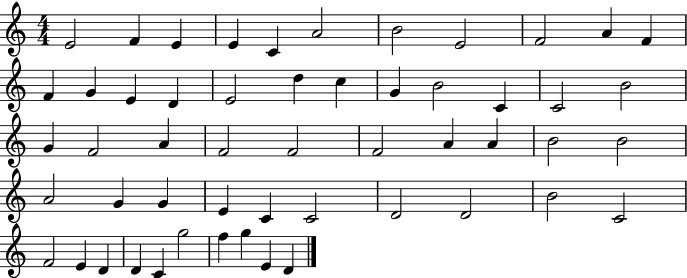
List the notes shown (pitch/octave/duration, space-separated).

E4/h F4/q E4/q E4/q C4/q A4/h B4/h E4/h F4/h A4/q F4/q F4/q G4/q E4/q D4/q E4/h D5/q C5/q G4/q B4/h C4/q C4/h B4/h G4/q F4/h A4/q F4/h F4/h F4/h A4/q A4/q B4/h B4/h A4/h G4/q G4/q E4/q C4/q C4/h D4/h D4/h B4/h C4/h F4/h E4/q D4/q D4/q C4/q G5/h F5/q G5/q E4/q D4/q